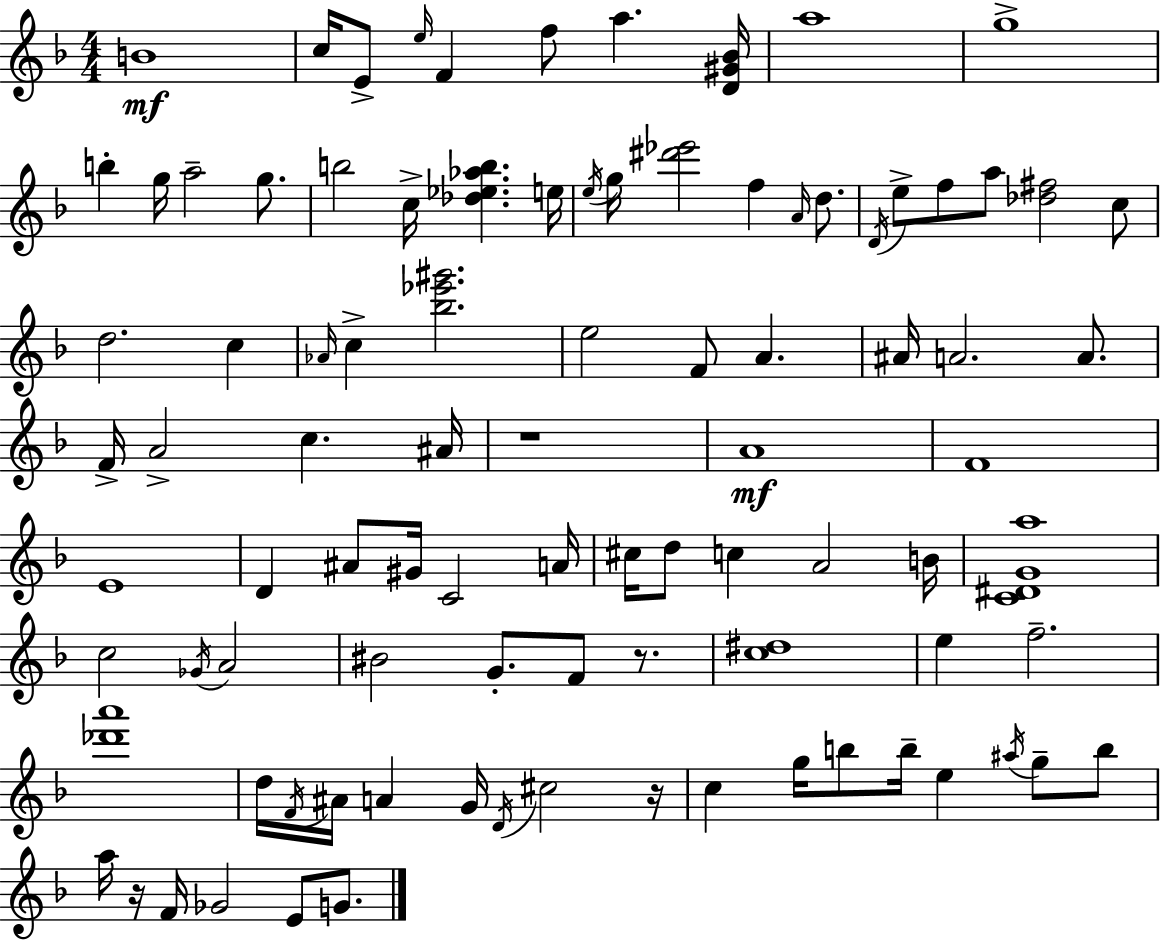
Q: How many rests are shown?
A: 4